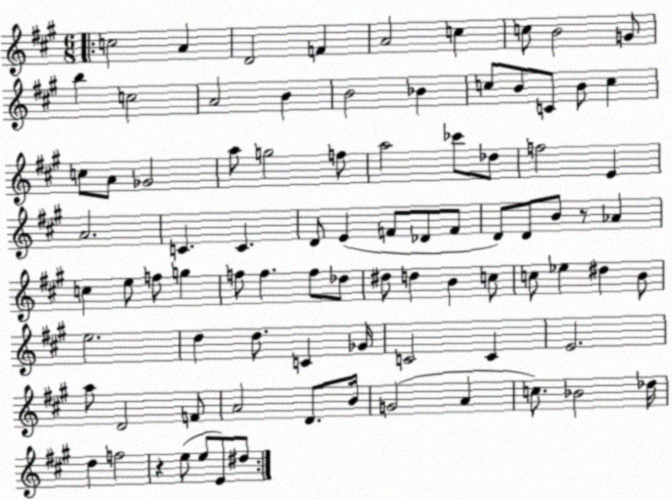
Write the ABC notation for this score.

X:1
T:
M:6/8
L:1/8
K:A
|: =c4 A2 | D4 =F2 | A4 =c2 | =c B4 =G |
b2 =c4 | A4 B2 | B4 _B2 | =c B =C B =c2 |
=c A _G4 | a =g4 =f | a4 _c' _d | =f4 E2 |
A6 | =C3 =C3 | D (E2 =F _D =F | D) D B z _A2 |
=c2 e =f =g2 | =f =f3 =f _d | ^d =d2 B2 =c | =c _e2 ^d2 B |
e6 | d2 d3/2 =C2 _G/2 | =C4 =C2 | E6 |
a D4 =F | A4 D3/2 B/2 | (=G4 A2 | =c3/2) _B4 _d/2 |
d2 =f4 | z2 (e e E) ^d :|